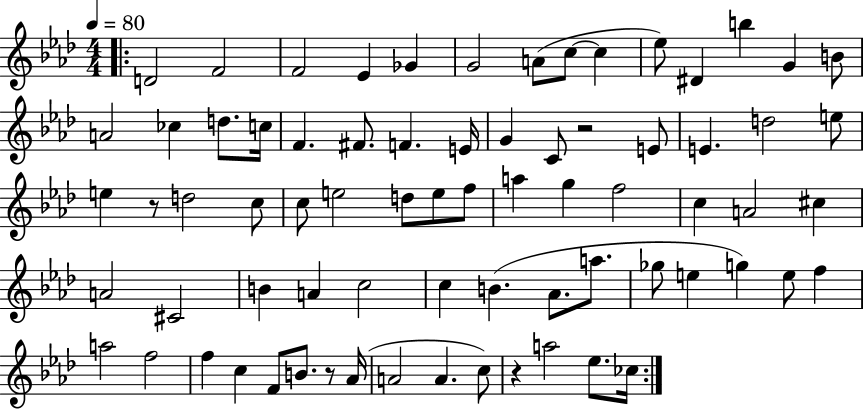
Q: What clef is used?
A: treble